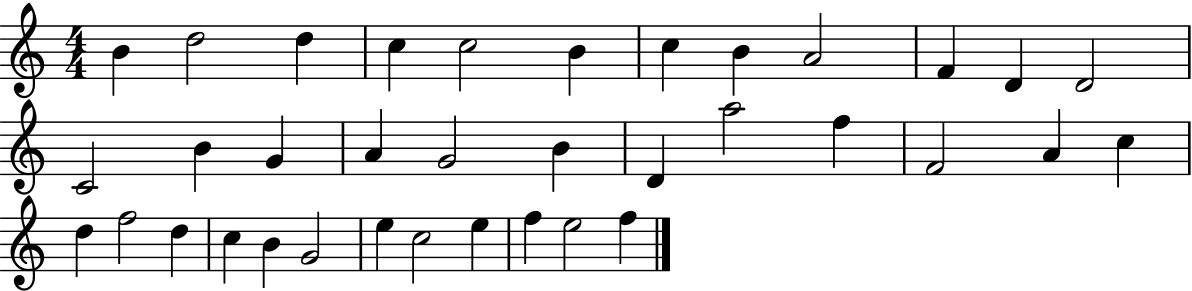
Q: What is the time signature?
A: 4/4